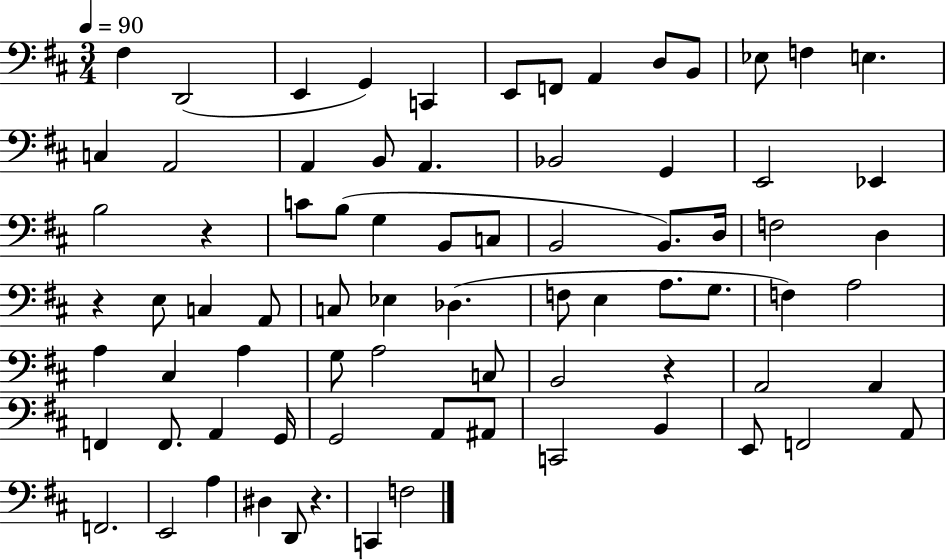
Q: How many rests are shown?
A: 4